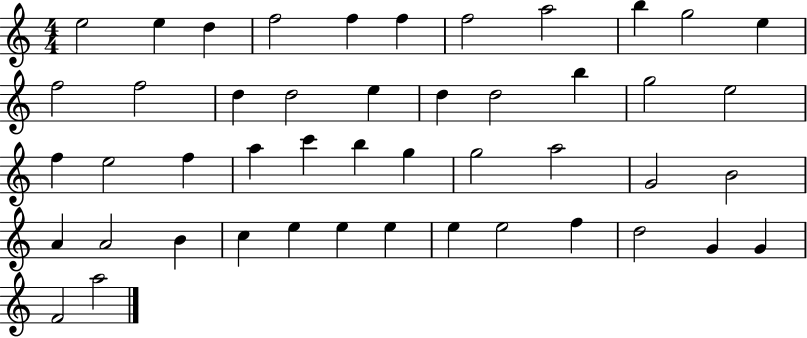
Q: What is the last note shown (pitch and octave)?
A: A5